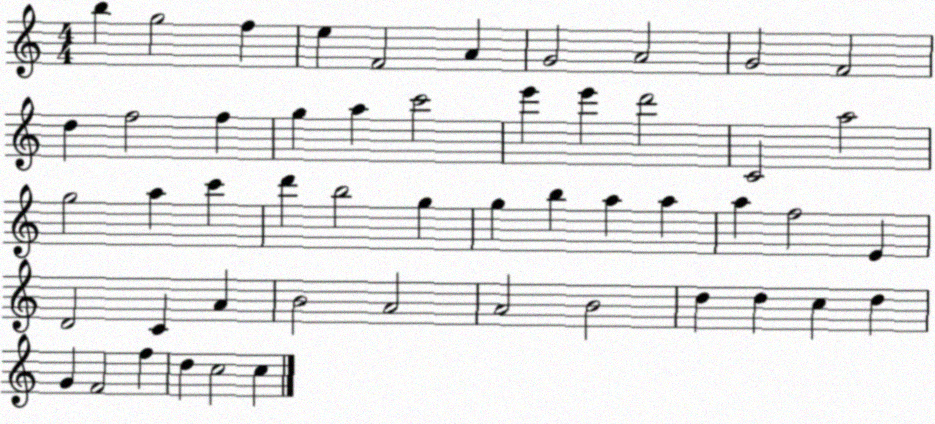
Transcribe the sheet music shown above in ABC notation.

X:1
T:
M:4/4
L:1/8
K:C
b2 g4 f2 | e2 F4 A2 | G4 A4 | G4 F4 |
d2 f4 f2 | g2 a2 c'4 | e'2 e'2 d'4 | C4 a4 |
g4 a2 c'2 | d'2 b4 g2 | g2 b2 a2 a2 | a2 f4 E2 |
D4 C2 A2 | B4 A4 | A4 B4 | d2 d2 c2 d2 |
G2 F4 f2 | d2 c4 c2 |]